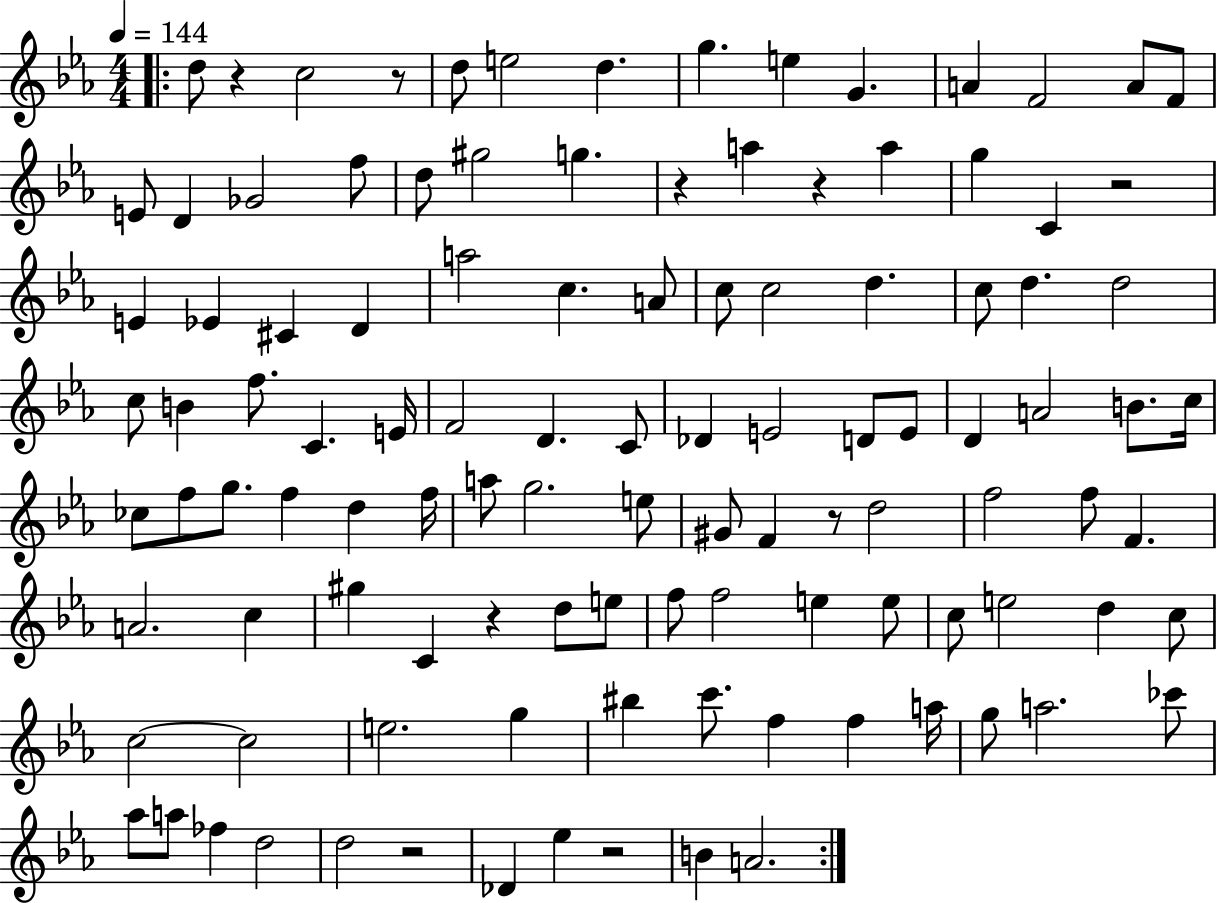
D5/e R/q C5/h R/e D5/e E5/h D5/q. G5/q. E5/q G4/q. A4/q F4/h A4/e F4/e E4/e D4/q Gb4/h F5/e D5/e G#5/h G5/q. R/q A5/q R/q A5/q G5/q C4/q R/h E4/q Eb4/q C#4/q D4/q A5/h C5/q. A4/e C5/e C5/h D5/q. C5/e D5/q. D5/h C5/e B4/q F5/e. C4/q. E4/s F4/h D4/q. C4/e Db4/q E4/h D4/e E4/e D4/q A4/h B4/e. C5/s Cb5/e F5/e G5/e. F5/q D5/q F5/s A5/e G5/h. E5/e G#4/e F4/q R/e D5/h F5/h F5/e F4/q. A4/h. C5/q G#5/q C4/q R/q D5/e E5/e F5/e F5/h E5/q E5/e C5/e E5/h D5/q C5/e C5/h C5/h E5/h. G5/q B#5/q C6/e. F5/q F5/q A5/s G5/e A5/h. Cb6/e Ab5/e A5/e Fb5/q D5/h D5/h R/h Db4/q Eb5/q R/h B4/q A4/h.